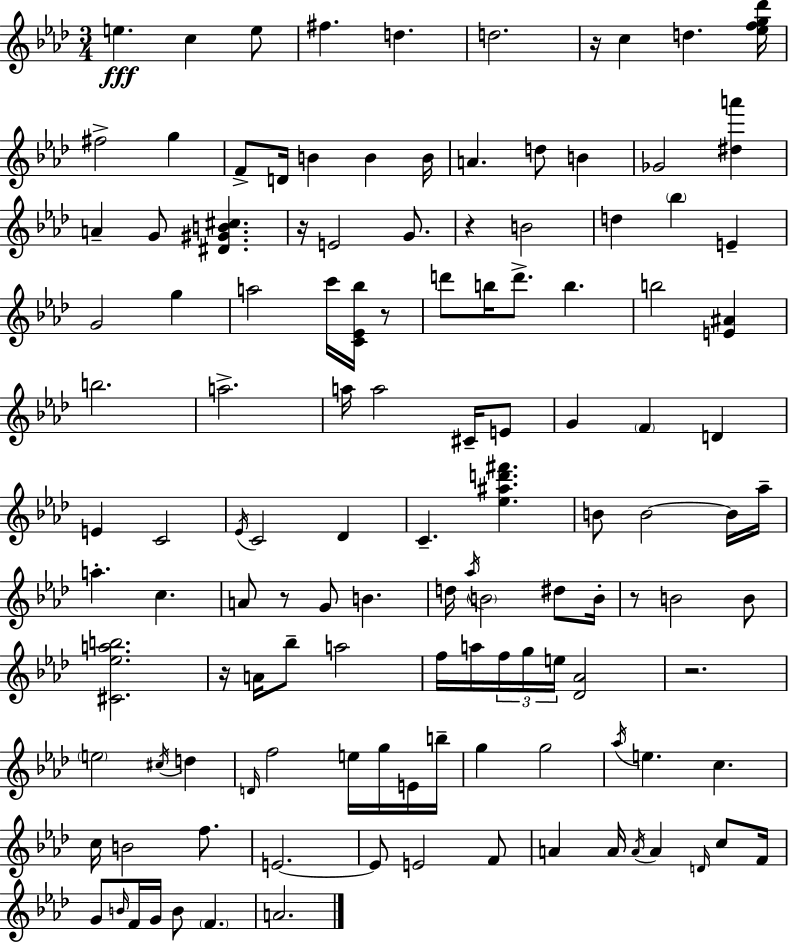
{
  \clef treble
  \numericTimeSignature
  \time 3/4
  \key f \minor
  e''4.\fff c''4 e''8 | fis''4. d''4. | d''2. | r16 c''4 d''4. <ees'' f'' g'' des'''>16 | \break fis''2-> g''4 | f'8-> d'16 b'4 b'4 b'16 | a'4. d''8 b'4 | ges'2 <dis'' a'''>4 | \break a'4-- g'8 <dis' gis' b' cis''>4. | r16 e'2 g'8. | r4 b'2 | d''4 \parenthesize bes''4 e'4-- | \break g'2 g''4 | a''2 c'''16 <c' ees' bes''>16 r8 | d'''8 b''16 d'''8.-> b''4. | b''2 <e' ais'>4 | \break b''2. | a''2.-> | a''16 a''2 cis'16-- e'8 | g'4 \parenthesize f'4 d'4 | \break e'4 c'2 | \acciaccatura { ees'16 } c'2 des'4 | c'4.-- <ees'' ais'' d''' fis'''>4. | b'8 b'2~ b'16 aes''16-- | \break a''4.-. c''4. | a'8 r8 g'8 b'4. | d''16 \acciaccatura { aes''16 } \parenthesize b'2 dis''8 b'16-. | r8 b'2 b'8 | \break <cis' ees'' a'' b''>2. | r16 a'16 bes''8-- a''2 | f''16 a''16 \tuplet 3/2 { f''16 g''16 e''16 } <des' aes'>2 | r2. | \break \parenthesize e''2 \acciaccatura { cis''16 } d''4 | \grace { d'16 } f''2 e''16 g''16 e'16 b''16-- | g''4 g''2 | \acciaccatura { aes''16 } e''4. c''4. | \break c''16 b'2 f''8. | e'2.~ | e'8 e'2 f'8 | a'4 a'16 \acciaccatura { a'16 } a'4 \grace { d'16 } c''8 f'16 | \break g'8 \grace { b'16 } f'16 g'16 b'8 \parenthesize f'4. | a'2. | \bar "|."
}